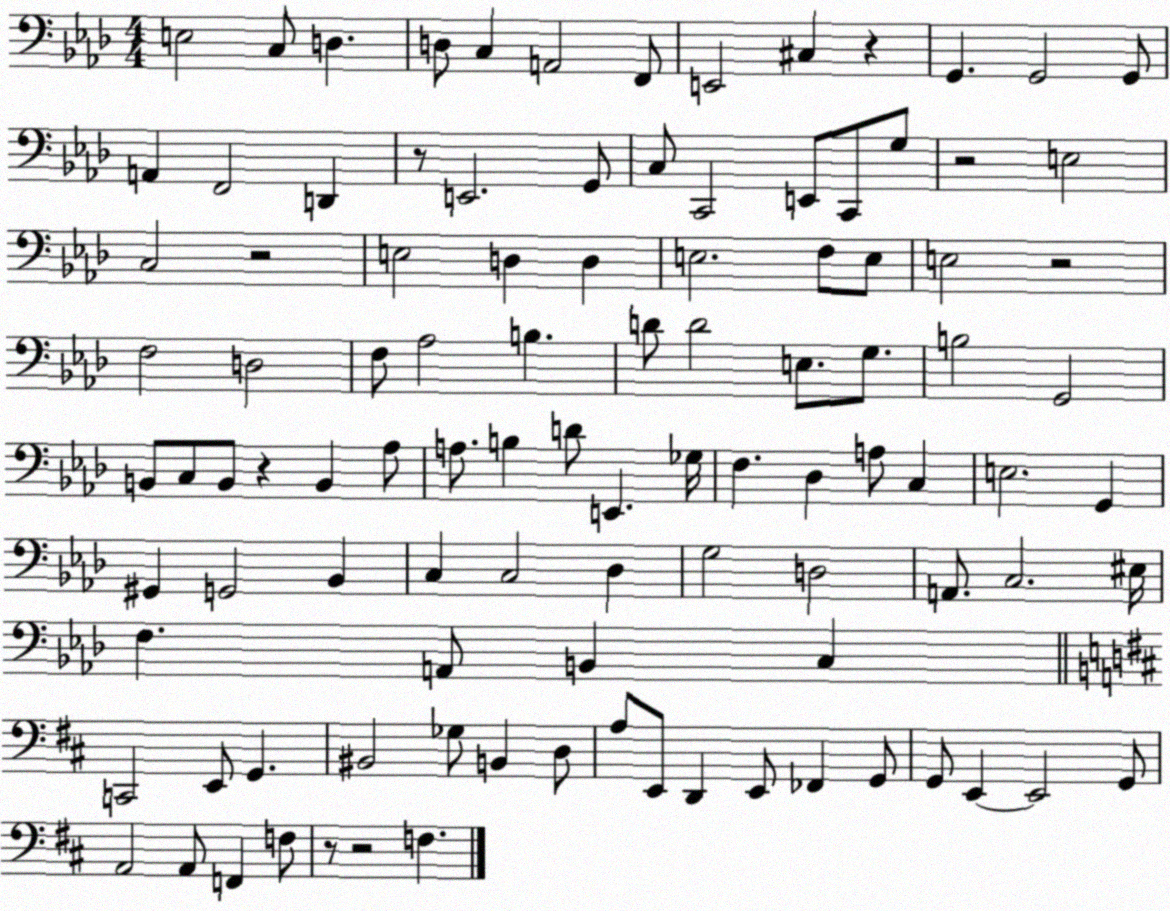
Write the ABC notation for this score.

X:1
T:
M:4/4
L:1/8
K:Ab clef=bass
=E,4 C, =D,3 | =D, C,2 =A,,4 F,, | =E,,4 ^C,2 z2 | G,,3 G,,4 G,, |
=A,,2 F,,4 =D,,2 | z =E,,6 G,, | C, C,,4 =E,, C,, G, | z4 =E,4 |
C,4 z4 | =E,4 =D,2 =D,2 | =E,6 F, =E, | =E,4 z4 |
F,4 =D,4 | F, A,4 =B,3 | =D =D4 =E,3/2 G,3/2 | =B,4 G,,4 |
=B,, C, =B,, z2 =B,,2 A, | =A,3/2 =B,2 =D =E,,3 _G,/2 | F,3 D,2 =A, C,2 | =E,6 G,,2 |
^G,,2 =G,,4 B,,2 | C,2 C,4 D,2 | G,4 =D,4 | =A,,3/2 C,6 ^E,/2 |
F,3 =A,, =B,,2 C,2 ||
K:Bm clef=bass
=C,,4 E,, G,,3 | ^B,,4 _G, =B,,2 D, | A, E,, D,,2 E,, _F,,2 G,, | G,, E,,2- E,,4 G,, |
A,,4 A,, =F,,2 =F, | z z4 =F,3 |]